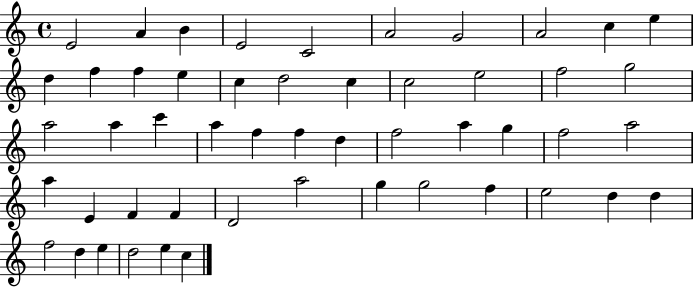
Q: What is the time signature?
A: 4/4